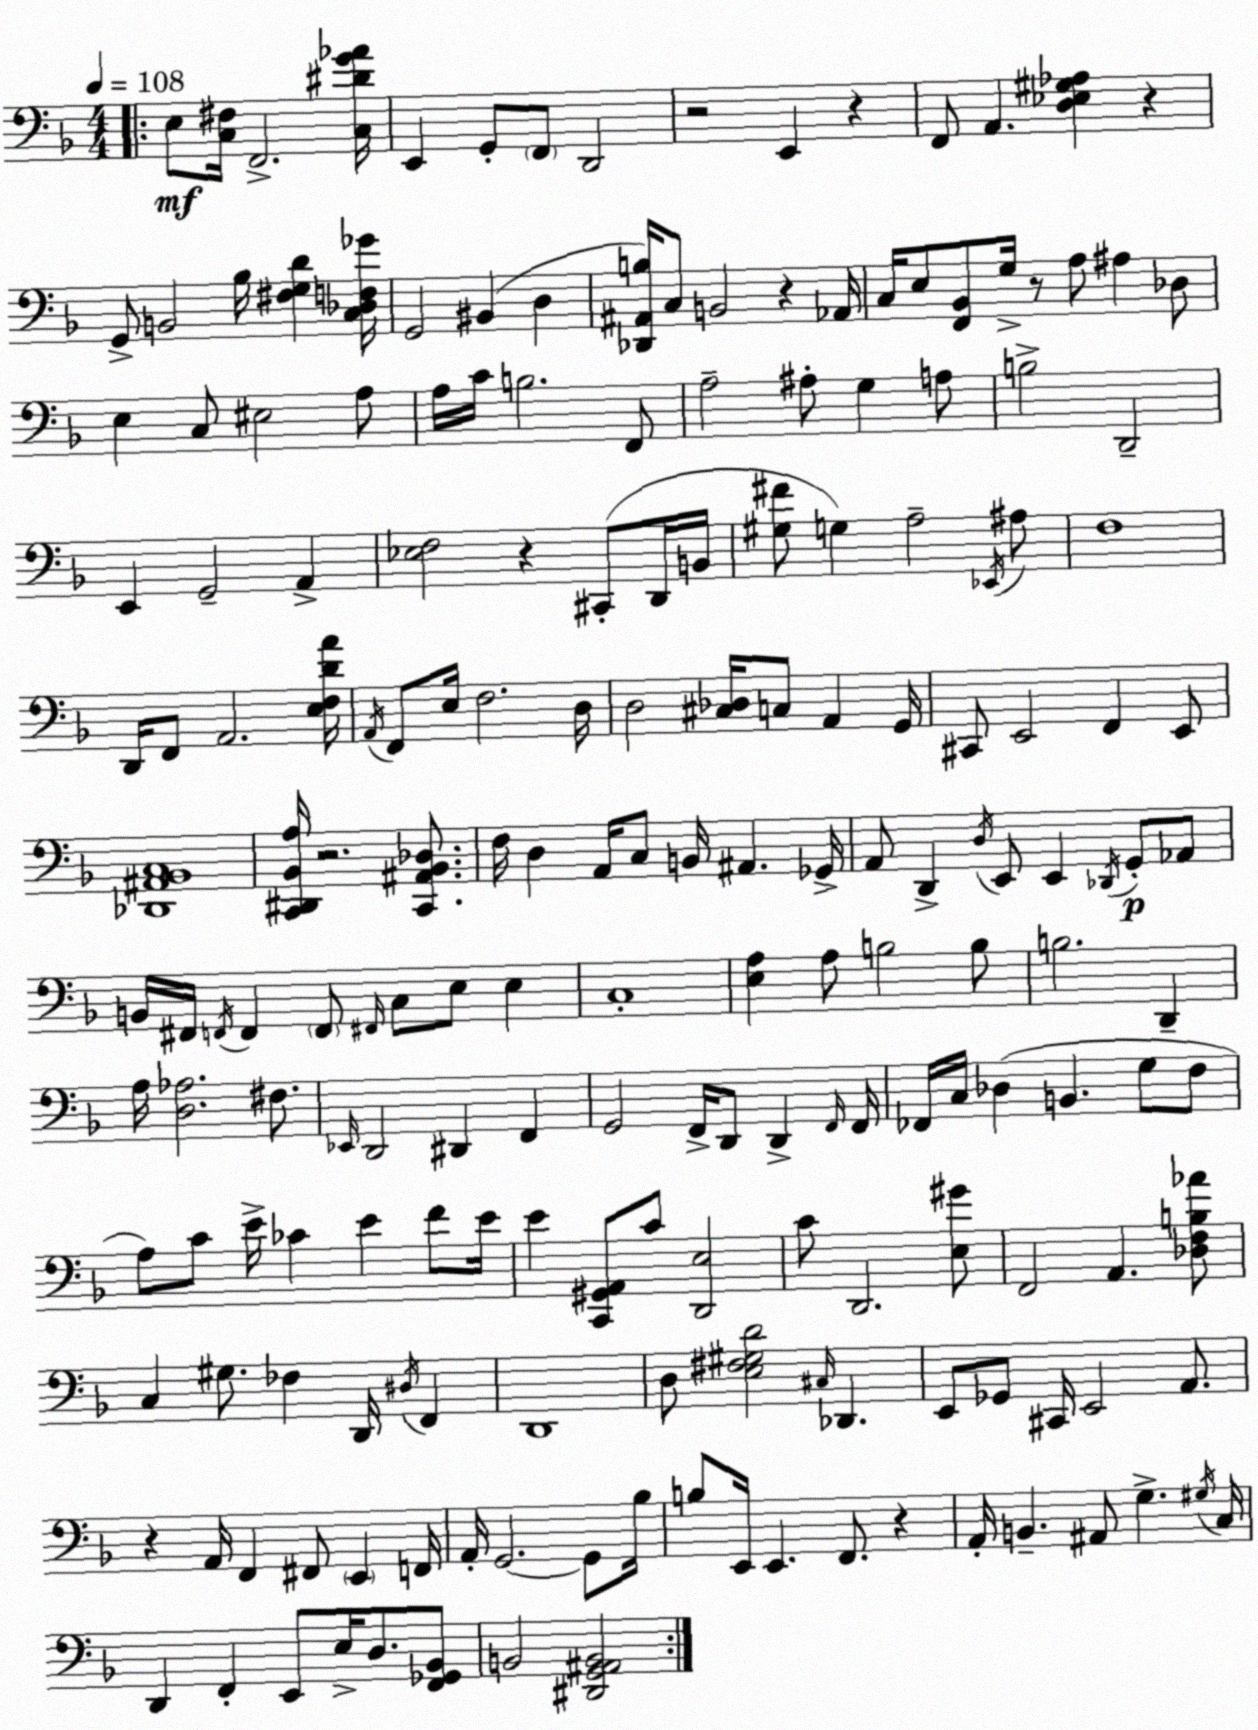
X:1
T:
M:4/4
L:1/8
Q:1/4=108
K:F clef=bass
|: !mf!E, [C,^F,]/2 !accent!=F,,6 [C,^DG_A]/2 | E,,2 .G,, F,, D,,4 | z4 E,,2 z2 | F,, A,,3 [D,_E,^G,_A,]2 z2 |
!accent!G,, =B,,4 _B,/2 [^F,G,D]2 [C,_D,=F,_G]/2 | G,,4 (^B,,2 D,2 | [_D,,^A,,=B,]/2) C, =B,,4 z2 _A,,/2 | C,/2 E, [F,,B,,] !accent!G,/2 z A, ^A,2 _D, |
E,2 C, ^E,4 A, | A,/2 C/2 =B,6 F,, | !tenuto!A,4 .^A, G,2 =A, | !accent!=B,4 !tenuto!D,,4 |
E,,2 !tenuto!G,,4 !accent!A,,2 | [_E,F,]4 z2 (.^C,, D,,/2 =B,,/2 | [^G,^F] =G,2) !tenuto!A,4 {/_E,,/2} ^A, | F,8 |
D,,/2 F,, A,,6 [E,F,DA]/2 | {/A,,/2} F,, E,/2 F,6 D,/2 | D,4 [^C,_D,]/2 =C, A,,2 G,,/2 | ^C,, E,,4 F,,2 E,, |
[_D,,^A,,B,,C,]8 | [C,,^D,,B,,A,]/2 z6 [C,,^A,,B,,_D,]3/2 | F,/2 D,2 A,,/2 C, =B,,/2 ^A,,3 !accent!_G,,/2 | A,, !accent!D,,2 {/D,/2} E,, E,,2 {/_D,,/2} !p!.G,, _A,, |
=B,,/2 ^F,,/2 {/=F,,/2} =F,,2 =F,, {^F,,/2} C, E, E,2 | .C,8 | [E,A,]2 A, =B,4 =B, | =B,6 !tenuto!D,,2 |
A,/2 [D,_A,]6 ^F,3/2 | {_E,,/2} D,,4 ^D,,2 F,,2 | G,,4 !accent!F,,/2 D,, !accent!D,,2 {F,,/2} F,,/2 | _F,,/2 C,/2 (_D,2 =B,,3 G, =F, |
A,) C !accent!E/2 _C2 E2 F E/2 | E2 [C,,^G,,A,,] C [D,,E,]4 | C D,,6 [E,^G] | F,,4 A,,3 [_D,F,=B,_A] |
C,2 ^G,3/2 _F,2 D,,/2 {/^D,/2} =F,,2 | D,,8 | D, [E,^F,^G,D]4 {^C,/2} _D,,3 | E,, _G,, ^C,,/2 E,,4 A,,3/2 |
z2 A,,/2 F,,2 ^F,, E,,2 =F,,/2 | .A,,/2 G,,6- G,, B,/2 | =B, E,,/2 E,,3 F,,3/2 z2 | .A,,/2 !tenuto!=B,,3 ^A,, !accent!G,3 {/^G,/2} C,/2 |
D,,2 .F,,2 E,, !accent!E,/2 D,3/2 [F,,_G,,B,,] | =B,,4 [^D,,G,,^A,,=B,,]4 :|